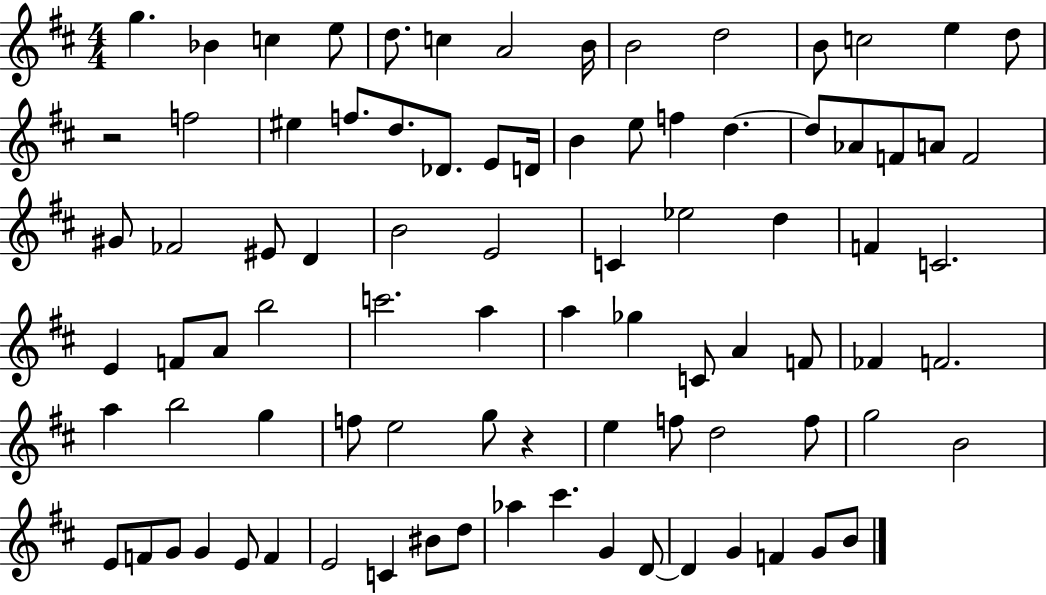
G5/q. Bb4/q C5/q E5/e D5/e. C5/q A4/h B4/s B4/h D5/h B4/e C5/h E5/q D5/e R/h F5/h E#5/q F5/e. D5/e. Db4/e. E4/e D4/s B4/q E5/e F5/q D5/q. D5/e Ab4/e F4/e A4/e F4/h G#4/e Fb4/h E#4/e D4/q B4/h E4/h C4/q Eb5/h D5/q F4/q C4/h. E4/q F4/e A4/e B5/h C6/h. A5/q A5/q Gb5/q C4/e A4/q F4/e Fb4/q F4/h. A5/q B5/h G5/q F5/e E5/h G5/e R/q E5/q F5/e D5/h F5/e G5/h B4/h E4/e F4/e G4/e G4/q E4/e F4/q E4/h C4/q B#4/e D5/e Ab5/q C#6/q. G4/q D4/e D4/q G4/q F4/q G4/e B4/e